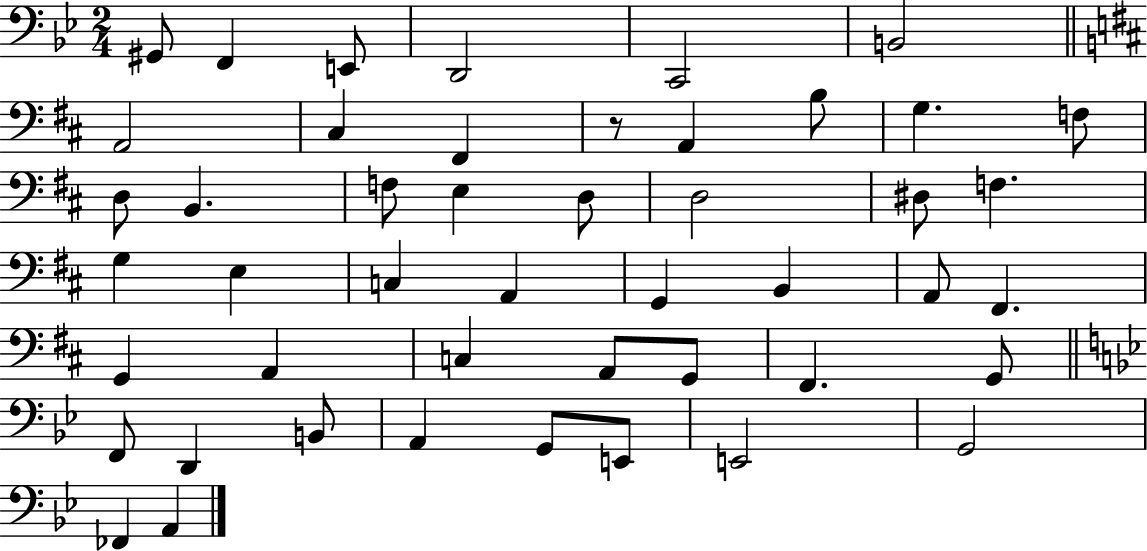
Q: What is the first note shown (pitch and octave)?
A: G#2